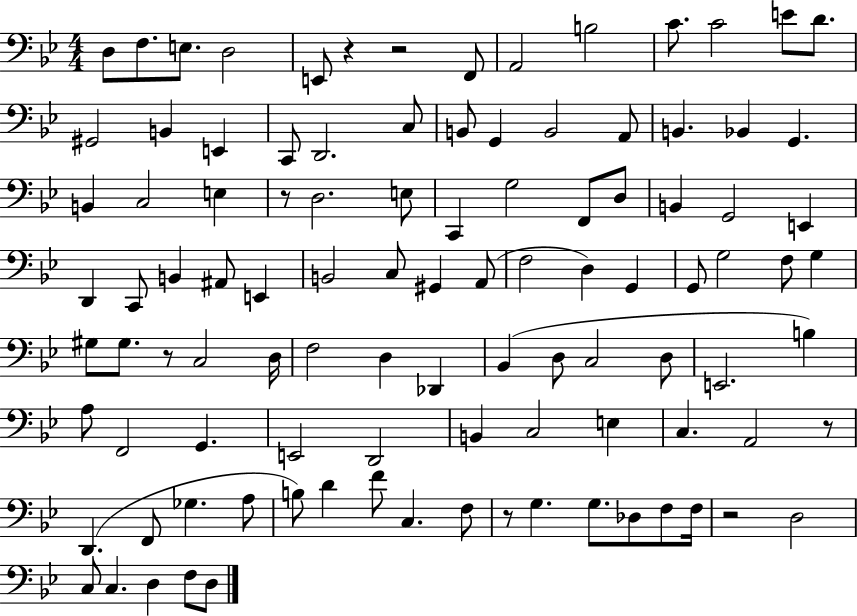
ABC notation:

X:1
T:
M:4/4
L:1/8
K:Bb clef=bass
D, F,3/2 =E,3/2 D,4 | =E,, z2 z4 F,, | A,,4 =B,4 | C3/2 C4 =E D3/2 |
^G,,4 =B,,2 =E,,2 | C,, D,,6 C, | =B,, G,,2 =B,,4 A,, | =B,,3 _B,,2 G,,3 |
=B,,2 C,4 =E,2 | z D,6 =E, | C,,2 G,4 F,, D, | =B,,2 G,,4 =E,,2 |
D,,2 C,, =B,,2 ^A,, =E,,2 | =B,,4 C, ^G,,2 (A,, | F,4 D,2) G,,2 | G,, G,4 F, G,2 |
^G, ^G,3/2 z C,4 D,/2 | F,4 D,2 _D,,2 | (B,,2 D, C,4 D, | =E,,6 =B,2) |
A, F,,4 G,,3 | =E,,4 D,,4 | =B,,2 C,4 =E,2 | C,3 A,,4 z |
(D,,3 F,, _G,3 A, | =B,) D2 F C,3 F, | z G,3 G,3/2 _D, F, F,/2 | z4 D,4 |
C, C,3 D,2 F, D, |]